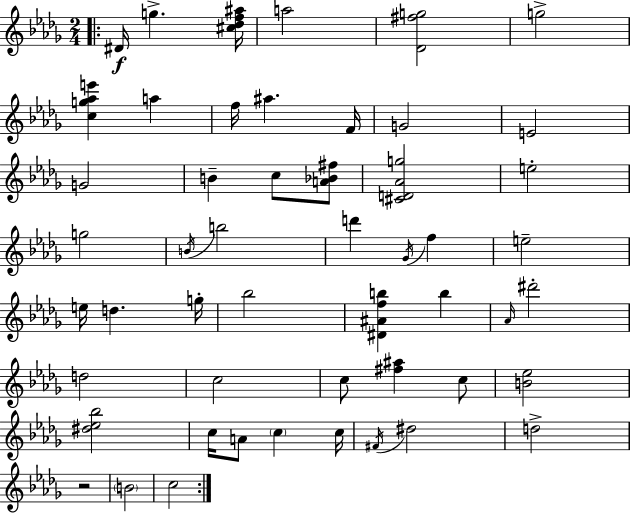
{
  \clef treble
  \numericTimeSignature
  \time 2/4
  \key bes \minor
  \repeat volta 2 { \bar ".|:" dis'16\f g''4.-> <cis'' des'' f'' ais''>16 | a''2 | <des' fis'' g''>2 | g''2-> | \break <c'' g'' aes'' e'''>4 a''4 | f''16 ais''4. f'16 | g'2 | e'2 | \break g'2 | b'4-- c''8 <a' bes' fis''>8 | <cis' d' aes' g''>2 | e''2-. | \break g''2 | \acciaccatura { b'16 } b''2 | d'''4 \acciaccatura { ges'16 } f''4 | e''2-- | \break e''16 d''4. g''16-. | bes''2 | <dis' ais' f'' b''>4 b''4 | \grace { aes'16 } dis'''2-. | \break d''2 | c''2 | c''8 <fis'' ais''>4 c''8 | <b' ees''>2 | \break <dis'' ees'' bes''>2 | c''16 a'8 \parenthesize c''4 c''16 | \acciaccatura { fis'16 } dis''2 | d''2-> | \break r2 | \parenthesize b'2 | c''2 | }
}